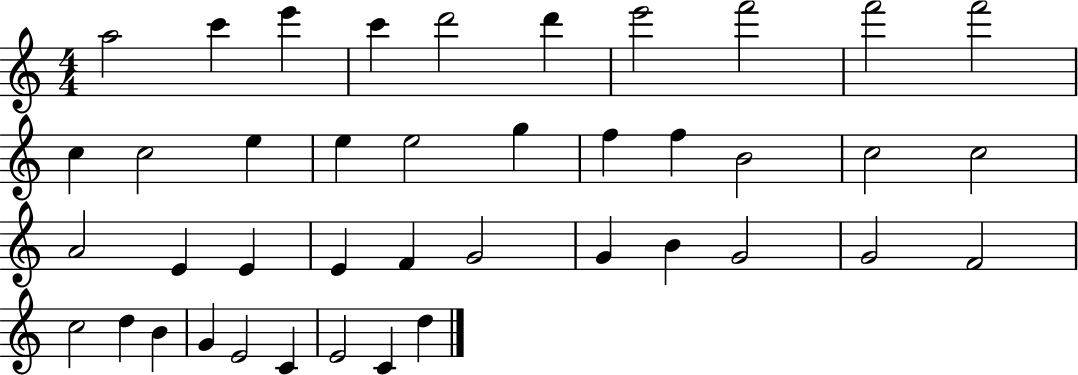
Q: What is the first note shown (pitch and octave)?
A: A5